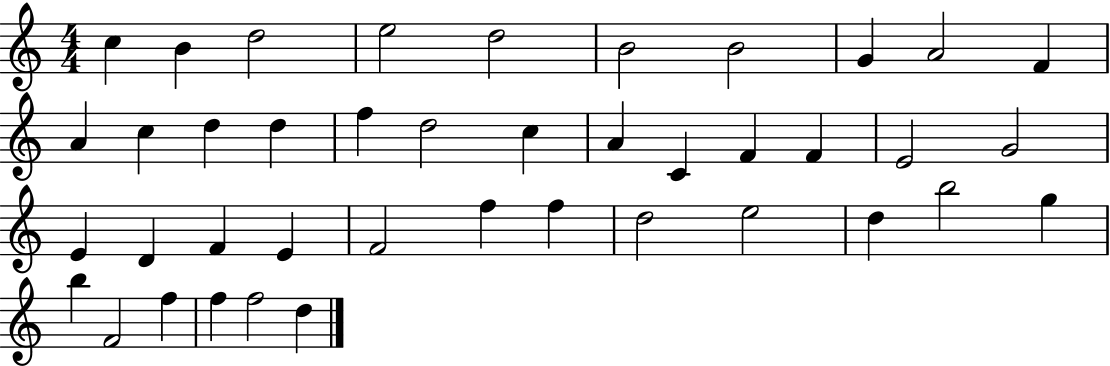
{
  \clef treble
  \numericTimeSignature
  \time 4/4
  \key c \major
  c''4 b'4 d''2 | e''2 d''2 | b'2 b'2 | g'4 a'2 f'4 | \break a'4 c''4 d''4 d''4 | f''4 d''2 c''4 | a'4 c'4 f'4 f'4 | e'2 g'2 | \break e'4 d'4 f'4 e'4 | f'2 f''4 f''4 | d''2 e''2 | d''4 b''2 g''4 | \break b''4 f'2 f''4 | f''4 f''2 d''4 | \bar "|."
}